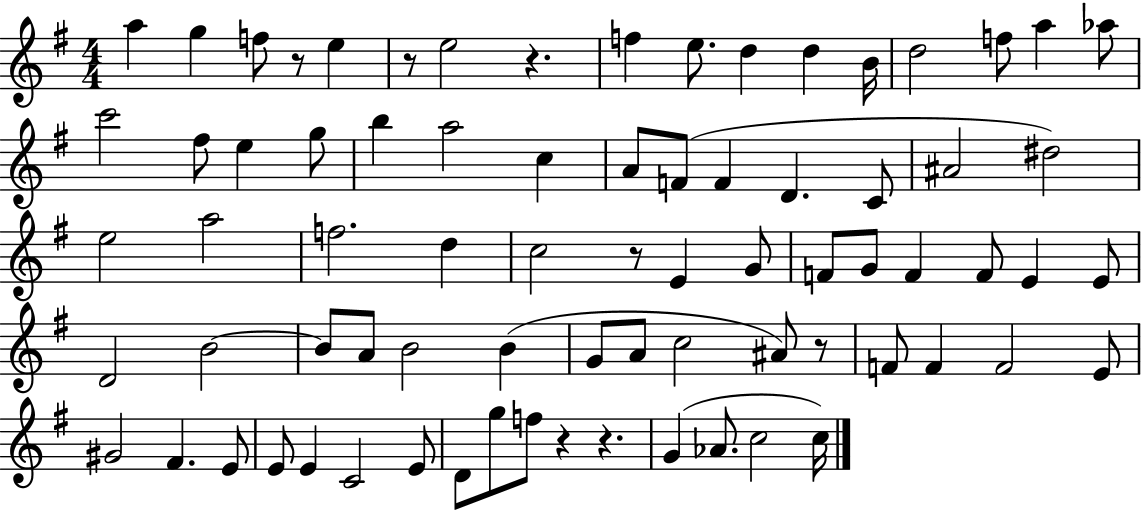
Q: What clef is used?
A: treble